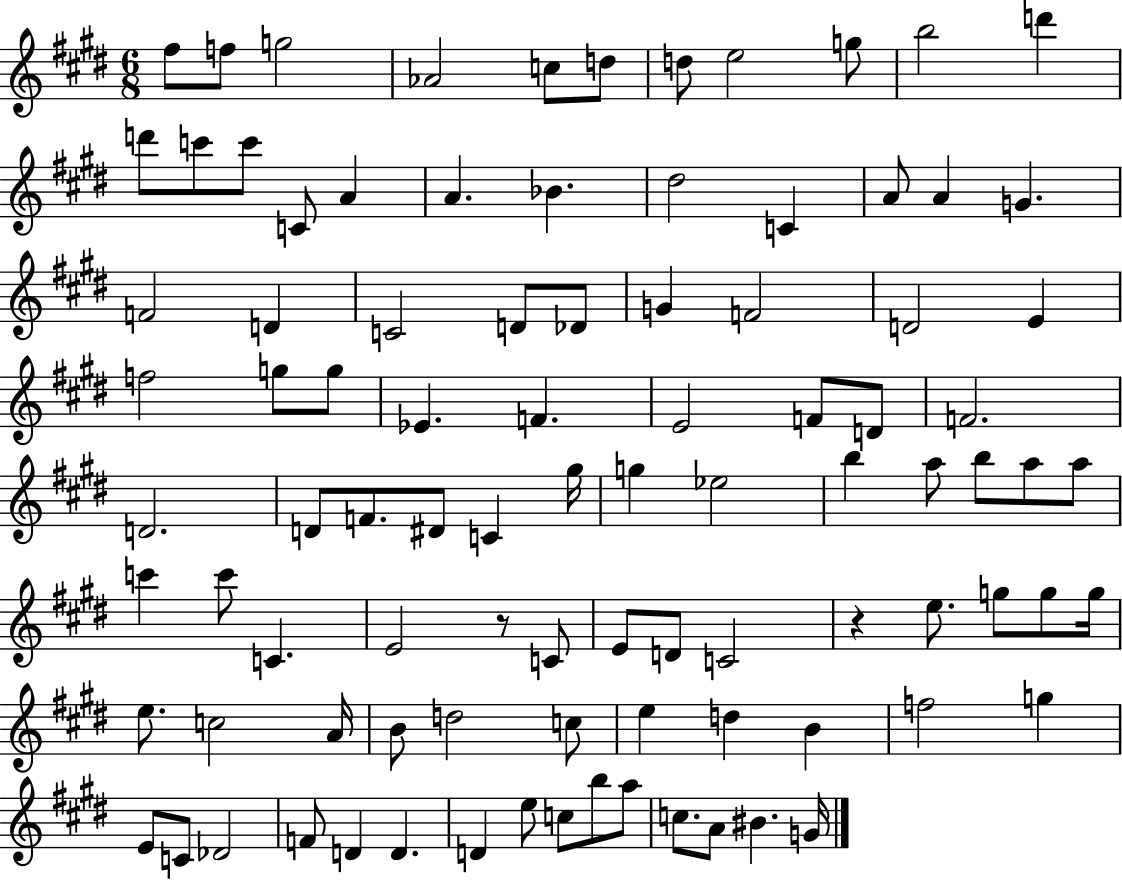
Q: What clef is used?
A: treble